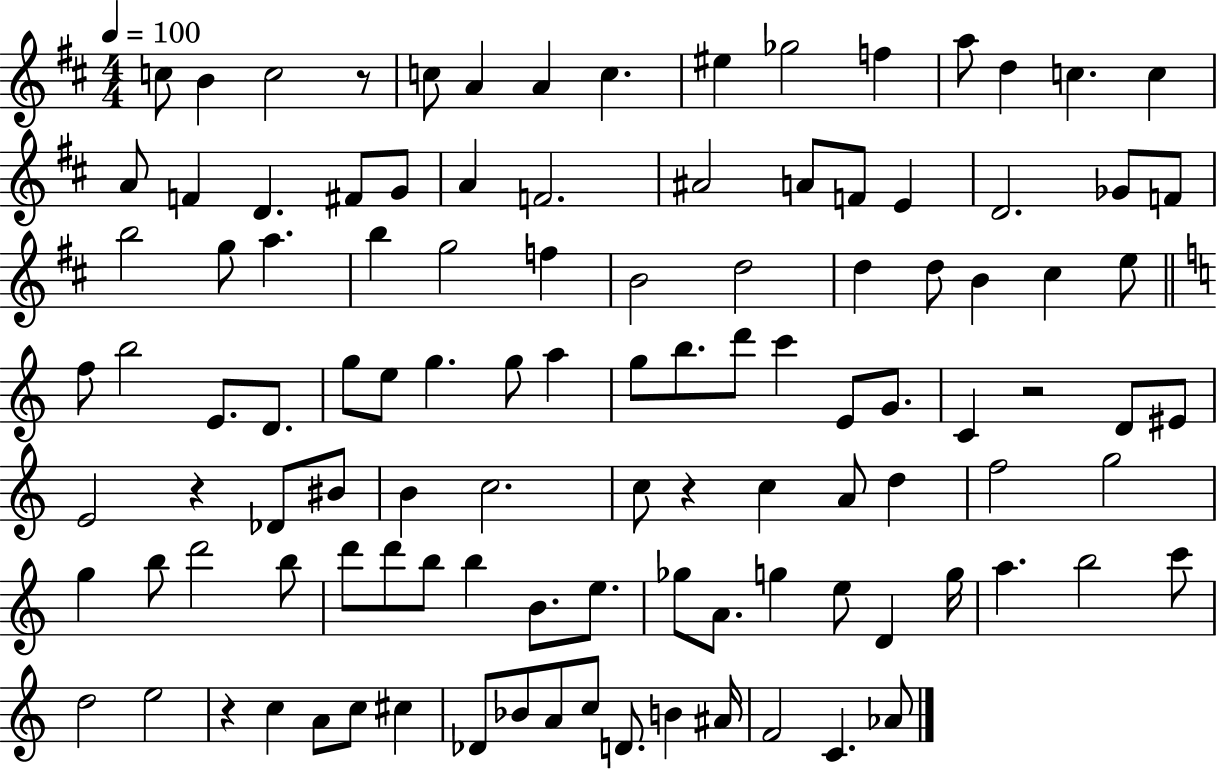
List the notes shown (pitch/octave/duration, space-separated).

C5/e B4/q C5/h R/e C5/e A4/q A4/q C5/q. E#5/q Gb5/h F5/q A5/e D5/q C5/q. C5/q A4/e F4/q D4/q. F#4/e G4/e A4/q F4/h. A#4/h A4/e F4/e E4/q D4/h. Gb4/e F4/e B5/h G5/e A5/q. B5/q G5/h F5/q B4/h D5/h D5/q D5/e B4/q C#5/q E5/e F5/e B5/h E4/e. D4/e. G5/e E5/e G5/q. G5/e A5/q G5/e B5/e. D6/e C6/q E4/e G4/e. C4/q R/h D4/e E#4/e E4/h R/q Db4/e B#4/e B4/q C5/h. C5/e R/q C5/q A4/e D5/q F5/h G5/h G5/q B5/e D6/h B5/e D6/e D6/e B5/e B5/q B4/e. E5/e. Gb5/e A4/e. G5/q E5/e D4/q G5/s A5/q. B5/h C6/e D5/h E5/h R/q C5/q A4/e C5/e C#5/q Db4/e Bb4/e A4/e C5/e D4/e. B4/q A#4/s F4/h C4/q. Ab4/e